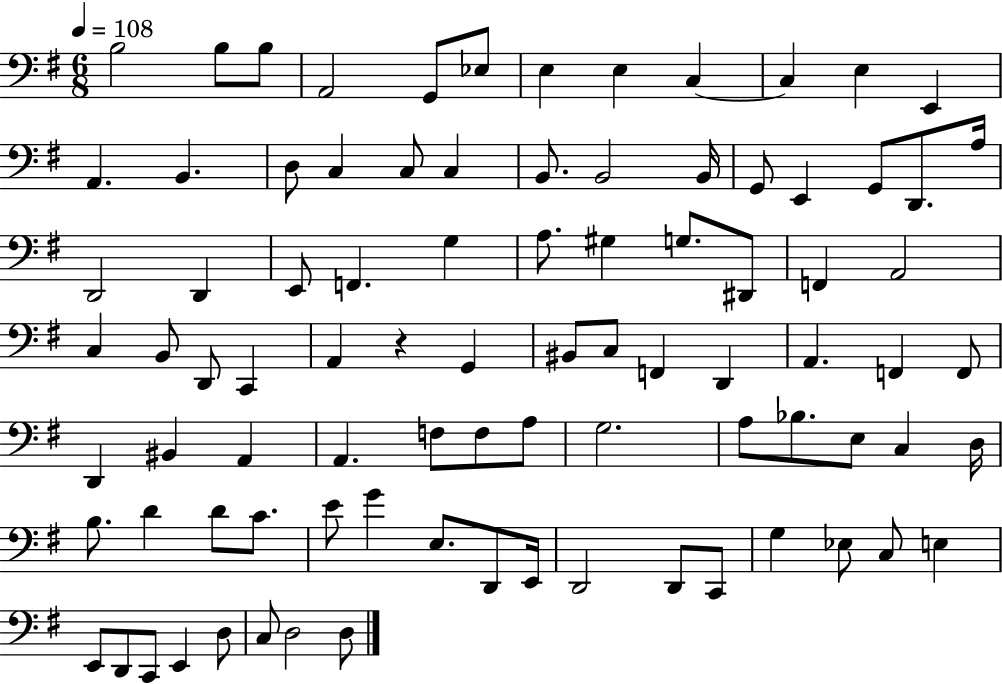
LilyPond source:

{
  \clef bass
  \numericTimeSignature
  \time 6/8
  \key g \major
  \tempo 4 = 108
  b2 b8 b8 | a,2 g,8 ees8 | e4 e4 c4~ | c4 e4 e,4 | \break a,4. b,4. | d8 c4 c8 c4 | b,8. b,2 b,16 | g,8 e,4 g,8 d,8. a16 | \break d,2 d,4 | e,8 f,4. g4 | a8. gis4 g8. dis,8 | f,4 a,2 | \break c4 b,8 d,8 c,4 | a,4 r4 g,4 | bis,8 c8 f,4 d,4 | a,4. f,4 f,8 | \break d,4 bis,4 a,4 | a,4. f8 f8 a8 | g2. | a8 bes8. e8 c4 d16 | \break b8. d'4 d'8 c'8. | e'8 g'4 e8. d,8 e,16 | d,2 d,8 c,8 | g4 ees8 c8 e4 | \break e,8 d,8 c,8 e,4 d8 | c8 d2 d8 | \bar "|."
}